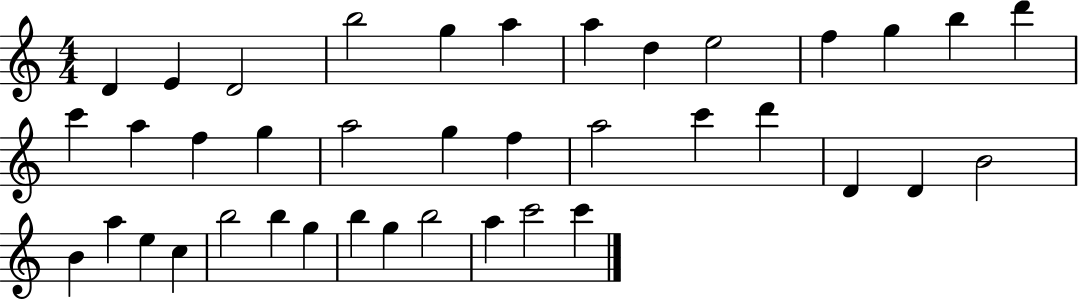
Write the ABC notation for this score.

X:1
T:
M:4/4
L:1/8
K:C
D2 E2 D4 | b4 g2 a2 | a2 d2 e4 | f2 g2 b2 d'2 |
c'2 a2 f2 g2 | a4 g2 f2 | a4 c'2 d'2 | D2 D2 B4 |
B2 a2 e2 c2 | b4 b2 g2 | b2 g2 b4 | a2 c'4 c'2 |]